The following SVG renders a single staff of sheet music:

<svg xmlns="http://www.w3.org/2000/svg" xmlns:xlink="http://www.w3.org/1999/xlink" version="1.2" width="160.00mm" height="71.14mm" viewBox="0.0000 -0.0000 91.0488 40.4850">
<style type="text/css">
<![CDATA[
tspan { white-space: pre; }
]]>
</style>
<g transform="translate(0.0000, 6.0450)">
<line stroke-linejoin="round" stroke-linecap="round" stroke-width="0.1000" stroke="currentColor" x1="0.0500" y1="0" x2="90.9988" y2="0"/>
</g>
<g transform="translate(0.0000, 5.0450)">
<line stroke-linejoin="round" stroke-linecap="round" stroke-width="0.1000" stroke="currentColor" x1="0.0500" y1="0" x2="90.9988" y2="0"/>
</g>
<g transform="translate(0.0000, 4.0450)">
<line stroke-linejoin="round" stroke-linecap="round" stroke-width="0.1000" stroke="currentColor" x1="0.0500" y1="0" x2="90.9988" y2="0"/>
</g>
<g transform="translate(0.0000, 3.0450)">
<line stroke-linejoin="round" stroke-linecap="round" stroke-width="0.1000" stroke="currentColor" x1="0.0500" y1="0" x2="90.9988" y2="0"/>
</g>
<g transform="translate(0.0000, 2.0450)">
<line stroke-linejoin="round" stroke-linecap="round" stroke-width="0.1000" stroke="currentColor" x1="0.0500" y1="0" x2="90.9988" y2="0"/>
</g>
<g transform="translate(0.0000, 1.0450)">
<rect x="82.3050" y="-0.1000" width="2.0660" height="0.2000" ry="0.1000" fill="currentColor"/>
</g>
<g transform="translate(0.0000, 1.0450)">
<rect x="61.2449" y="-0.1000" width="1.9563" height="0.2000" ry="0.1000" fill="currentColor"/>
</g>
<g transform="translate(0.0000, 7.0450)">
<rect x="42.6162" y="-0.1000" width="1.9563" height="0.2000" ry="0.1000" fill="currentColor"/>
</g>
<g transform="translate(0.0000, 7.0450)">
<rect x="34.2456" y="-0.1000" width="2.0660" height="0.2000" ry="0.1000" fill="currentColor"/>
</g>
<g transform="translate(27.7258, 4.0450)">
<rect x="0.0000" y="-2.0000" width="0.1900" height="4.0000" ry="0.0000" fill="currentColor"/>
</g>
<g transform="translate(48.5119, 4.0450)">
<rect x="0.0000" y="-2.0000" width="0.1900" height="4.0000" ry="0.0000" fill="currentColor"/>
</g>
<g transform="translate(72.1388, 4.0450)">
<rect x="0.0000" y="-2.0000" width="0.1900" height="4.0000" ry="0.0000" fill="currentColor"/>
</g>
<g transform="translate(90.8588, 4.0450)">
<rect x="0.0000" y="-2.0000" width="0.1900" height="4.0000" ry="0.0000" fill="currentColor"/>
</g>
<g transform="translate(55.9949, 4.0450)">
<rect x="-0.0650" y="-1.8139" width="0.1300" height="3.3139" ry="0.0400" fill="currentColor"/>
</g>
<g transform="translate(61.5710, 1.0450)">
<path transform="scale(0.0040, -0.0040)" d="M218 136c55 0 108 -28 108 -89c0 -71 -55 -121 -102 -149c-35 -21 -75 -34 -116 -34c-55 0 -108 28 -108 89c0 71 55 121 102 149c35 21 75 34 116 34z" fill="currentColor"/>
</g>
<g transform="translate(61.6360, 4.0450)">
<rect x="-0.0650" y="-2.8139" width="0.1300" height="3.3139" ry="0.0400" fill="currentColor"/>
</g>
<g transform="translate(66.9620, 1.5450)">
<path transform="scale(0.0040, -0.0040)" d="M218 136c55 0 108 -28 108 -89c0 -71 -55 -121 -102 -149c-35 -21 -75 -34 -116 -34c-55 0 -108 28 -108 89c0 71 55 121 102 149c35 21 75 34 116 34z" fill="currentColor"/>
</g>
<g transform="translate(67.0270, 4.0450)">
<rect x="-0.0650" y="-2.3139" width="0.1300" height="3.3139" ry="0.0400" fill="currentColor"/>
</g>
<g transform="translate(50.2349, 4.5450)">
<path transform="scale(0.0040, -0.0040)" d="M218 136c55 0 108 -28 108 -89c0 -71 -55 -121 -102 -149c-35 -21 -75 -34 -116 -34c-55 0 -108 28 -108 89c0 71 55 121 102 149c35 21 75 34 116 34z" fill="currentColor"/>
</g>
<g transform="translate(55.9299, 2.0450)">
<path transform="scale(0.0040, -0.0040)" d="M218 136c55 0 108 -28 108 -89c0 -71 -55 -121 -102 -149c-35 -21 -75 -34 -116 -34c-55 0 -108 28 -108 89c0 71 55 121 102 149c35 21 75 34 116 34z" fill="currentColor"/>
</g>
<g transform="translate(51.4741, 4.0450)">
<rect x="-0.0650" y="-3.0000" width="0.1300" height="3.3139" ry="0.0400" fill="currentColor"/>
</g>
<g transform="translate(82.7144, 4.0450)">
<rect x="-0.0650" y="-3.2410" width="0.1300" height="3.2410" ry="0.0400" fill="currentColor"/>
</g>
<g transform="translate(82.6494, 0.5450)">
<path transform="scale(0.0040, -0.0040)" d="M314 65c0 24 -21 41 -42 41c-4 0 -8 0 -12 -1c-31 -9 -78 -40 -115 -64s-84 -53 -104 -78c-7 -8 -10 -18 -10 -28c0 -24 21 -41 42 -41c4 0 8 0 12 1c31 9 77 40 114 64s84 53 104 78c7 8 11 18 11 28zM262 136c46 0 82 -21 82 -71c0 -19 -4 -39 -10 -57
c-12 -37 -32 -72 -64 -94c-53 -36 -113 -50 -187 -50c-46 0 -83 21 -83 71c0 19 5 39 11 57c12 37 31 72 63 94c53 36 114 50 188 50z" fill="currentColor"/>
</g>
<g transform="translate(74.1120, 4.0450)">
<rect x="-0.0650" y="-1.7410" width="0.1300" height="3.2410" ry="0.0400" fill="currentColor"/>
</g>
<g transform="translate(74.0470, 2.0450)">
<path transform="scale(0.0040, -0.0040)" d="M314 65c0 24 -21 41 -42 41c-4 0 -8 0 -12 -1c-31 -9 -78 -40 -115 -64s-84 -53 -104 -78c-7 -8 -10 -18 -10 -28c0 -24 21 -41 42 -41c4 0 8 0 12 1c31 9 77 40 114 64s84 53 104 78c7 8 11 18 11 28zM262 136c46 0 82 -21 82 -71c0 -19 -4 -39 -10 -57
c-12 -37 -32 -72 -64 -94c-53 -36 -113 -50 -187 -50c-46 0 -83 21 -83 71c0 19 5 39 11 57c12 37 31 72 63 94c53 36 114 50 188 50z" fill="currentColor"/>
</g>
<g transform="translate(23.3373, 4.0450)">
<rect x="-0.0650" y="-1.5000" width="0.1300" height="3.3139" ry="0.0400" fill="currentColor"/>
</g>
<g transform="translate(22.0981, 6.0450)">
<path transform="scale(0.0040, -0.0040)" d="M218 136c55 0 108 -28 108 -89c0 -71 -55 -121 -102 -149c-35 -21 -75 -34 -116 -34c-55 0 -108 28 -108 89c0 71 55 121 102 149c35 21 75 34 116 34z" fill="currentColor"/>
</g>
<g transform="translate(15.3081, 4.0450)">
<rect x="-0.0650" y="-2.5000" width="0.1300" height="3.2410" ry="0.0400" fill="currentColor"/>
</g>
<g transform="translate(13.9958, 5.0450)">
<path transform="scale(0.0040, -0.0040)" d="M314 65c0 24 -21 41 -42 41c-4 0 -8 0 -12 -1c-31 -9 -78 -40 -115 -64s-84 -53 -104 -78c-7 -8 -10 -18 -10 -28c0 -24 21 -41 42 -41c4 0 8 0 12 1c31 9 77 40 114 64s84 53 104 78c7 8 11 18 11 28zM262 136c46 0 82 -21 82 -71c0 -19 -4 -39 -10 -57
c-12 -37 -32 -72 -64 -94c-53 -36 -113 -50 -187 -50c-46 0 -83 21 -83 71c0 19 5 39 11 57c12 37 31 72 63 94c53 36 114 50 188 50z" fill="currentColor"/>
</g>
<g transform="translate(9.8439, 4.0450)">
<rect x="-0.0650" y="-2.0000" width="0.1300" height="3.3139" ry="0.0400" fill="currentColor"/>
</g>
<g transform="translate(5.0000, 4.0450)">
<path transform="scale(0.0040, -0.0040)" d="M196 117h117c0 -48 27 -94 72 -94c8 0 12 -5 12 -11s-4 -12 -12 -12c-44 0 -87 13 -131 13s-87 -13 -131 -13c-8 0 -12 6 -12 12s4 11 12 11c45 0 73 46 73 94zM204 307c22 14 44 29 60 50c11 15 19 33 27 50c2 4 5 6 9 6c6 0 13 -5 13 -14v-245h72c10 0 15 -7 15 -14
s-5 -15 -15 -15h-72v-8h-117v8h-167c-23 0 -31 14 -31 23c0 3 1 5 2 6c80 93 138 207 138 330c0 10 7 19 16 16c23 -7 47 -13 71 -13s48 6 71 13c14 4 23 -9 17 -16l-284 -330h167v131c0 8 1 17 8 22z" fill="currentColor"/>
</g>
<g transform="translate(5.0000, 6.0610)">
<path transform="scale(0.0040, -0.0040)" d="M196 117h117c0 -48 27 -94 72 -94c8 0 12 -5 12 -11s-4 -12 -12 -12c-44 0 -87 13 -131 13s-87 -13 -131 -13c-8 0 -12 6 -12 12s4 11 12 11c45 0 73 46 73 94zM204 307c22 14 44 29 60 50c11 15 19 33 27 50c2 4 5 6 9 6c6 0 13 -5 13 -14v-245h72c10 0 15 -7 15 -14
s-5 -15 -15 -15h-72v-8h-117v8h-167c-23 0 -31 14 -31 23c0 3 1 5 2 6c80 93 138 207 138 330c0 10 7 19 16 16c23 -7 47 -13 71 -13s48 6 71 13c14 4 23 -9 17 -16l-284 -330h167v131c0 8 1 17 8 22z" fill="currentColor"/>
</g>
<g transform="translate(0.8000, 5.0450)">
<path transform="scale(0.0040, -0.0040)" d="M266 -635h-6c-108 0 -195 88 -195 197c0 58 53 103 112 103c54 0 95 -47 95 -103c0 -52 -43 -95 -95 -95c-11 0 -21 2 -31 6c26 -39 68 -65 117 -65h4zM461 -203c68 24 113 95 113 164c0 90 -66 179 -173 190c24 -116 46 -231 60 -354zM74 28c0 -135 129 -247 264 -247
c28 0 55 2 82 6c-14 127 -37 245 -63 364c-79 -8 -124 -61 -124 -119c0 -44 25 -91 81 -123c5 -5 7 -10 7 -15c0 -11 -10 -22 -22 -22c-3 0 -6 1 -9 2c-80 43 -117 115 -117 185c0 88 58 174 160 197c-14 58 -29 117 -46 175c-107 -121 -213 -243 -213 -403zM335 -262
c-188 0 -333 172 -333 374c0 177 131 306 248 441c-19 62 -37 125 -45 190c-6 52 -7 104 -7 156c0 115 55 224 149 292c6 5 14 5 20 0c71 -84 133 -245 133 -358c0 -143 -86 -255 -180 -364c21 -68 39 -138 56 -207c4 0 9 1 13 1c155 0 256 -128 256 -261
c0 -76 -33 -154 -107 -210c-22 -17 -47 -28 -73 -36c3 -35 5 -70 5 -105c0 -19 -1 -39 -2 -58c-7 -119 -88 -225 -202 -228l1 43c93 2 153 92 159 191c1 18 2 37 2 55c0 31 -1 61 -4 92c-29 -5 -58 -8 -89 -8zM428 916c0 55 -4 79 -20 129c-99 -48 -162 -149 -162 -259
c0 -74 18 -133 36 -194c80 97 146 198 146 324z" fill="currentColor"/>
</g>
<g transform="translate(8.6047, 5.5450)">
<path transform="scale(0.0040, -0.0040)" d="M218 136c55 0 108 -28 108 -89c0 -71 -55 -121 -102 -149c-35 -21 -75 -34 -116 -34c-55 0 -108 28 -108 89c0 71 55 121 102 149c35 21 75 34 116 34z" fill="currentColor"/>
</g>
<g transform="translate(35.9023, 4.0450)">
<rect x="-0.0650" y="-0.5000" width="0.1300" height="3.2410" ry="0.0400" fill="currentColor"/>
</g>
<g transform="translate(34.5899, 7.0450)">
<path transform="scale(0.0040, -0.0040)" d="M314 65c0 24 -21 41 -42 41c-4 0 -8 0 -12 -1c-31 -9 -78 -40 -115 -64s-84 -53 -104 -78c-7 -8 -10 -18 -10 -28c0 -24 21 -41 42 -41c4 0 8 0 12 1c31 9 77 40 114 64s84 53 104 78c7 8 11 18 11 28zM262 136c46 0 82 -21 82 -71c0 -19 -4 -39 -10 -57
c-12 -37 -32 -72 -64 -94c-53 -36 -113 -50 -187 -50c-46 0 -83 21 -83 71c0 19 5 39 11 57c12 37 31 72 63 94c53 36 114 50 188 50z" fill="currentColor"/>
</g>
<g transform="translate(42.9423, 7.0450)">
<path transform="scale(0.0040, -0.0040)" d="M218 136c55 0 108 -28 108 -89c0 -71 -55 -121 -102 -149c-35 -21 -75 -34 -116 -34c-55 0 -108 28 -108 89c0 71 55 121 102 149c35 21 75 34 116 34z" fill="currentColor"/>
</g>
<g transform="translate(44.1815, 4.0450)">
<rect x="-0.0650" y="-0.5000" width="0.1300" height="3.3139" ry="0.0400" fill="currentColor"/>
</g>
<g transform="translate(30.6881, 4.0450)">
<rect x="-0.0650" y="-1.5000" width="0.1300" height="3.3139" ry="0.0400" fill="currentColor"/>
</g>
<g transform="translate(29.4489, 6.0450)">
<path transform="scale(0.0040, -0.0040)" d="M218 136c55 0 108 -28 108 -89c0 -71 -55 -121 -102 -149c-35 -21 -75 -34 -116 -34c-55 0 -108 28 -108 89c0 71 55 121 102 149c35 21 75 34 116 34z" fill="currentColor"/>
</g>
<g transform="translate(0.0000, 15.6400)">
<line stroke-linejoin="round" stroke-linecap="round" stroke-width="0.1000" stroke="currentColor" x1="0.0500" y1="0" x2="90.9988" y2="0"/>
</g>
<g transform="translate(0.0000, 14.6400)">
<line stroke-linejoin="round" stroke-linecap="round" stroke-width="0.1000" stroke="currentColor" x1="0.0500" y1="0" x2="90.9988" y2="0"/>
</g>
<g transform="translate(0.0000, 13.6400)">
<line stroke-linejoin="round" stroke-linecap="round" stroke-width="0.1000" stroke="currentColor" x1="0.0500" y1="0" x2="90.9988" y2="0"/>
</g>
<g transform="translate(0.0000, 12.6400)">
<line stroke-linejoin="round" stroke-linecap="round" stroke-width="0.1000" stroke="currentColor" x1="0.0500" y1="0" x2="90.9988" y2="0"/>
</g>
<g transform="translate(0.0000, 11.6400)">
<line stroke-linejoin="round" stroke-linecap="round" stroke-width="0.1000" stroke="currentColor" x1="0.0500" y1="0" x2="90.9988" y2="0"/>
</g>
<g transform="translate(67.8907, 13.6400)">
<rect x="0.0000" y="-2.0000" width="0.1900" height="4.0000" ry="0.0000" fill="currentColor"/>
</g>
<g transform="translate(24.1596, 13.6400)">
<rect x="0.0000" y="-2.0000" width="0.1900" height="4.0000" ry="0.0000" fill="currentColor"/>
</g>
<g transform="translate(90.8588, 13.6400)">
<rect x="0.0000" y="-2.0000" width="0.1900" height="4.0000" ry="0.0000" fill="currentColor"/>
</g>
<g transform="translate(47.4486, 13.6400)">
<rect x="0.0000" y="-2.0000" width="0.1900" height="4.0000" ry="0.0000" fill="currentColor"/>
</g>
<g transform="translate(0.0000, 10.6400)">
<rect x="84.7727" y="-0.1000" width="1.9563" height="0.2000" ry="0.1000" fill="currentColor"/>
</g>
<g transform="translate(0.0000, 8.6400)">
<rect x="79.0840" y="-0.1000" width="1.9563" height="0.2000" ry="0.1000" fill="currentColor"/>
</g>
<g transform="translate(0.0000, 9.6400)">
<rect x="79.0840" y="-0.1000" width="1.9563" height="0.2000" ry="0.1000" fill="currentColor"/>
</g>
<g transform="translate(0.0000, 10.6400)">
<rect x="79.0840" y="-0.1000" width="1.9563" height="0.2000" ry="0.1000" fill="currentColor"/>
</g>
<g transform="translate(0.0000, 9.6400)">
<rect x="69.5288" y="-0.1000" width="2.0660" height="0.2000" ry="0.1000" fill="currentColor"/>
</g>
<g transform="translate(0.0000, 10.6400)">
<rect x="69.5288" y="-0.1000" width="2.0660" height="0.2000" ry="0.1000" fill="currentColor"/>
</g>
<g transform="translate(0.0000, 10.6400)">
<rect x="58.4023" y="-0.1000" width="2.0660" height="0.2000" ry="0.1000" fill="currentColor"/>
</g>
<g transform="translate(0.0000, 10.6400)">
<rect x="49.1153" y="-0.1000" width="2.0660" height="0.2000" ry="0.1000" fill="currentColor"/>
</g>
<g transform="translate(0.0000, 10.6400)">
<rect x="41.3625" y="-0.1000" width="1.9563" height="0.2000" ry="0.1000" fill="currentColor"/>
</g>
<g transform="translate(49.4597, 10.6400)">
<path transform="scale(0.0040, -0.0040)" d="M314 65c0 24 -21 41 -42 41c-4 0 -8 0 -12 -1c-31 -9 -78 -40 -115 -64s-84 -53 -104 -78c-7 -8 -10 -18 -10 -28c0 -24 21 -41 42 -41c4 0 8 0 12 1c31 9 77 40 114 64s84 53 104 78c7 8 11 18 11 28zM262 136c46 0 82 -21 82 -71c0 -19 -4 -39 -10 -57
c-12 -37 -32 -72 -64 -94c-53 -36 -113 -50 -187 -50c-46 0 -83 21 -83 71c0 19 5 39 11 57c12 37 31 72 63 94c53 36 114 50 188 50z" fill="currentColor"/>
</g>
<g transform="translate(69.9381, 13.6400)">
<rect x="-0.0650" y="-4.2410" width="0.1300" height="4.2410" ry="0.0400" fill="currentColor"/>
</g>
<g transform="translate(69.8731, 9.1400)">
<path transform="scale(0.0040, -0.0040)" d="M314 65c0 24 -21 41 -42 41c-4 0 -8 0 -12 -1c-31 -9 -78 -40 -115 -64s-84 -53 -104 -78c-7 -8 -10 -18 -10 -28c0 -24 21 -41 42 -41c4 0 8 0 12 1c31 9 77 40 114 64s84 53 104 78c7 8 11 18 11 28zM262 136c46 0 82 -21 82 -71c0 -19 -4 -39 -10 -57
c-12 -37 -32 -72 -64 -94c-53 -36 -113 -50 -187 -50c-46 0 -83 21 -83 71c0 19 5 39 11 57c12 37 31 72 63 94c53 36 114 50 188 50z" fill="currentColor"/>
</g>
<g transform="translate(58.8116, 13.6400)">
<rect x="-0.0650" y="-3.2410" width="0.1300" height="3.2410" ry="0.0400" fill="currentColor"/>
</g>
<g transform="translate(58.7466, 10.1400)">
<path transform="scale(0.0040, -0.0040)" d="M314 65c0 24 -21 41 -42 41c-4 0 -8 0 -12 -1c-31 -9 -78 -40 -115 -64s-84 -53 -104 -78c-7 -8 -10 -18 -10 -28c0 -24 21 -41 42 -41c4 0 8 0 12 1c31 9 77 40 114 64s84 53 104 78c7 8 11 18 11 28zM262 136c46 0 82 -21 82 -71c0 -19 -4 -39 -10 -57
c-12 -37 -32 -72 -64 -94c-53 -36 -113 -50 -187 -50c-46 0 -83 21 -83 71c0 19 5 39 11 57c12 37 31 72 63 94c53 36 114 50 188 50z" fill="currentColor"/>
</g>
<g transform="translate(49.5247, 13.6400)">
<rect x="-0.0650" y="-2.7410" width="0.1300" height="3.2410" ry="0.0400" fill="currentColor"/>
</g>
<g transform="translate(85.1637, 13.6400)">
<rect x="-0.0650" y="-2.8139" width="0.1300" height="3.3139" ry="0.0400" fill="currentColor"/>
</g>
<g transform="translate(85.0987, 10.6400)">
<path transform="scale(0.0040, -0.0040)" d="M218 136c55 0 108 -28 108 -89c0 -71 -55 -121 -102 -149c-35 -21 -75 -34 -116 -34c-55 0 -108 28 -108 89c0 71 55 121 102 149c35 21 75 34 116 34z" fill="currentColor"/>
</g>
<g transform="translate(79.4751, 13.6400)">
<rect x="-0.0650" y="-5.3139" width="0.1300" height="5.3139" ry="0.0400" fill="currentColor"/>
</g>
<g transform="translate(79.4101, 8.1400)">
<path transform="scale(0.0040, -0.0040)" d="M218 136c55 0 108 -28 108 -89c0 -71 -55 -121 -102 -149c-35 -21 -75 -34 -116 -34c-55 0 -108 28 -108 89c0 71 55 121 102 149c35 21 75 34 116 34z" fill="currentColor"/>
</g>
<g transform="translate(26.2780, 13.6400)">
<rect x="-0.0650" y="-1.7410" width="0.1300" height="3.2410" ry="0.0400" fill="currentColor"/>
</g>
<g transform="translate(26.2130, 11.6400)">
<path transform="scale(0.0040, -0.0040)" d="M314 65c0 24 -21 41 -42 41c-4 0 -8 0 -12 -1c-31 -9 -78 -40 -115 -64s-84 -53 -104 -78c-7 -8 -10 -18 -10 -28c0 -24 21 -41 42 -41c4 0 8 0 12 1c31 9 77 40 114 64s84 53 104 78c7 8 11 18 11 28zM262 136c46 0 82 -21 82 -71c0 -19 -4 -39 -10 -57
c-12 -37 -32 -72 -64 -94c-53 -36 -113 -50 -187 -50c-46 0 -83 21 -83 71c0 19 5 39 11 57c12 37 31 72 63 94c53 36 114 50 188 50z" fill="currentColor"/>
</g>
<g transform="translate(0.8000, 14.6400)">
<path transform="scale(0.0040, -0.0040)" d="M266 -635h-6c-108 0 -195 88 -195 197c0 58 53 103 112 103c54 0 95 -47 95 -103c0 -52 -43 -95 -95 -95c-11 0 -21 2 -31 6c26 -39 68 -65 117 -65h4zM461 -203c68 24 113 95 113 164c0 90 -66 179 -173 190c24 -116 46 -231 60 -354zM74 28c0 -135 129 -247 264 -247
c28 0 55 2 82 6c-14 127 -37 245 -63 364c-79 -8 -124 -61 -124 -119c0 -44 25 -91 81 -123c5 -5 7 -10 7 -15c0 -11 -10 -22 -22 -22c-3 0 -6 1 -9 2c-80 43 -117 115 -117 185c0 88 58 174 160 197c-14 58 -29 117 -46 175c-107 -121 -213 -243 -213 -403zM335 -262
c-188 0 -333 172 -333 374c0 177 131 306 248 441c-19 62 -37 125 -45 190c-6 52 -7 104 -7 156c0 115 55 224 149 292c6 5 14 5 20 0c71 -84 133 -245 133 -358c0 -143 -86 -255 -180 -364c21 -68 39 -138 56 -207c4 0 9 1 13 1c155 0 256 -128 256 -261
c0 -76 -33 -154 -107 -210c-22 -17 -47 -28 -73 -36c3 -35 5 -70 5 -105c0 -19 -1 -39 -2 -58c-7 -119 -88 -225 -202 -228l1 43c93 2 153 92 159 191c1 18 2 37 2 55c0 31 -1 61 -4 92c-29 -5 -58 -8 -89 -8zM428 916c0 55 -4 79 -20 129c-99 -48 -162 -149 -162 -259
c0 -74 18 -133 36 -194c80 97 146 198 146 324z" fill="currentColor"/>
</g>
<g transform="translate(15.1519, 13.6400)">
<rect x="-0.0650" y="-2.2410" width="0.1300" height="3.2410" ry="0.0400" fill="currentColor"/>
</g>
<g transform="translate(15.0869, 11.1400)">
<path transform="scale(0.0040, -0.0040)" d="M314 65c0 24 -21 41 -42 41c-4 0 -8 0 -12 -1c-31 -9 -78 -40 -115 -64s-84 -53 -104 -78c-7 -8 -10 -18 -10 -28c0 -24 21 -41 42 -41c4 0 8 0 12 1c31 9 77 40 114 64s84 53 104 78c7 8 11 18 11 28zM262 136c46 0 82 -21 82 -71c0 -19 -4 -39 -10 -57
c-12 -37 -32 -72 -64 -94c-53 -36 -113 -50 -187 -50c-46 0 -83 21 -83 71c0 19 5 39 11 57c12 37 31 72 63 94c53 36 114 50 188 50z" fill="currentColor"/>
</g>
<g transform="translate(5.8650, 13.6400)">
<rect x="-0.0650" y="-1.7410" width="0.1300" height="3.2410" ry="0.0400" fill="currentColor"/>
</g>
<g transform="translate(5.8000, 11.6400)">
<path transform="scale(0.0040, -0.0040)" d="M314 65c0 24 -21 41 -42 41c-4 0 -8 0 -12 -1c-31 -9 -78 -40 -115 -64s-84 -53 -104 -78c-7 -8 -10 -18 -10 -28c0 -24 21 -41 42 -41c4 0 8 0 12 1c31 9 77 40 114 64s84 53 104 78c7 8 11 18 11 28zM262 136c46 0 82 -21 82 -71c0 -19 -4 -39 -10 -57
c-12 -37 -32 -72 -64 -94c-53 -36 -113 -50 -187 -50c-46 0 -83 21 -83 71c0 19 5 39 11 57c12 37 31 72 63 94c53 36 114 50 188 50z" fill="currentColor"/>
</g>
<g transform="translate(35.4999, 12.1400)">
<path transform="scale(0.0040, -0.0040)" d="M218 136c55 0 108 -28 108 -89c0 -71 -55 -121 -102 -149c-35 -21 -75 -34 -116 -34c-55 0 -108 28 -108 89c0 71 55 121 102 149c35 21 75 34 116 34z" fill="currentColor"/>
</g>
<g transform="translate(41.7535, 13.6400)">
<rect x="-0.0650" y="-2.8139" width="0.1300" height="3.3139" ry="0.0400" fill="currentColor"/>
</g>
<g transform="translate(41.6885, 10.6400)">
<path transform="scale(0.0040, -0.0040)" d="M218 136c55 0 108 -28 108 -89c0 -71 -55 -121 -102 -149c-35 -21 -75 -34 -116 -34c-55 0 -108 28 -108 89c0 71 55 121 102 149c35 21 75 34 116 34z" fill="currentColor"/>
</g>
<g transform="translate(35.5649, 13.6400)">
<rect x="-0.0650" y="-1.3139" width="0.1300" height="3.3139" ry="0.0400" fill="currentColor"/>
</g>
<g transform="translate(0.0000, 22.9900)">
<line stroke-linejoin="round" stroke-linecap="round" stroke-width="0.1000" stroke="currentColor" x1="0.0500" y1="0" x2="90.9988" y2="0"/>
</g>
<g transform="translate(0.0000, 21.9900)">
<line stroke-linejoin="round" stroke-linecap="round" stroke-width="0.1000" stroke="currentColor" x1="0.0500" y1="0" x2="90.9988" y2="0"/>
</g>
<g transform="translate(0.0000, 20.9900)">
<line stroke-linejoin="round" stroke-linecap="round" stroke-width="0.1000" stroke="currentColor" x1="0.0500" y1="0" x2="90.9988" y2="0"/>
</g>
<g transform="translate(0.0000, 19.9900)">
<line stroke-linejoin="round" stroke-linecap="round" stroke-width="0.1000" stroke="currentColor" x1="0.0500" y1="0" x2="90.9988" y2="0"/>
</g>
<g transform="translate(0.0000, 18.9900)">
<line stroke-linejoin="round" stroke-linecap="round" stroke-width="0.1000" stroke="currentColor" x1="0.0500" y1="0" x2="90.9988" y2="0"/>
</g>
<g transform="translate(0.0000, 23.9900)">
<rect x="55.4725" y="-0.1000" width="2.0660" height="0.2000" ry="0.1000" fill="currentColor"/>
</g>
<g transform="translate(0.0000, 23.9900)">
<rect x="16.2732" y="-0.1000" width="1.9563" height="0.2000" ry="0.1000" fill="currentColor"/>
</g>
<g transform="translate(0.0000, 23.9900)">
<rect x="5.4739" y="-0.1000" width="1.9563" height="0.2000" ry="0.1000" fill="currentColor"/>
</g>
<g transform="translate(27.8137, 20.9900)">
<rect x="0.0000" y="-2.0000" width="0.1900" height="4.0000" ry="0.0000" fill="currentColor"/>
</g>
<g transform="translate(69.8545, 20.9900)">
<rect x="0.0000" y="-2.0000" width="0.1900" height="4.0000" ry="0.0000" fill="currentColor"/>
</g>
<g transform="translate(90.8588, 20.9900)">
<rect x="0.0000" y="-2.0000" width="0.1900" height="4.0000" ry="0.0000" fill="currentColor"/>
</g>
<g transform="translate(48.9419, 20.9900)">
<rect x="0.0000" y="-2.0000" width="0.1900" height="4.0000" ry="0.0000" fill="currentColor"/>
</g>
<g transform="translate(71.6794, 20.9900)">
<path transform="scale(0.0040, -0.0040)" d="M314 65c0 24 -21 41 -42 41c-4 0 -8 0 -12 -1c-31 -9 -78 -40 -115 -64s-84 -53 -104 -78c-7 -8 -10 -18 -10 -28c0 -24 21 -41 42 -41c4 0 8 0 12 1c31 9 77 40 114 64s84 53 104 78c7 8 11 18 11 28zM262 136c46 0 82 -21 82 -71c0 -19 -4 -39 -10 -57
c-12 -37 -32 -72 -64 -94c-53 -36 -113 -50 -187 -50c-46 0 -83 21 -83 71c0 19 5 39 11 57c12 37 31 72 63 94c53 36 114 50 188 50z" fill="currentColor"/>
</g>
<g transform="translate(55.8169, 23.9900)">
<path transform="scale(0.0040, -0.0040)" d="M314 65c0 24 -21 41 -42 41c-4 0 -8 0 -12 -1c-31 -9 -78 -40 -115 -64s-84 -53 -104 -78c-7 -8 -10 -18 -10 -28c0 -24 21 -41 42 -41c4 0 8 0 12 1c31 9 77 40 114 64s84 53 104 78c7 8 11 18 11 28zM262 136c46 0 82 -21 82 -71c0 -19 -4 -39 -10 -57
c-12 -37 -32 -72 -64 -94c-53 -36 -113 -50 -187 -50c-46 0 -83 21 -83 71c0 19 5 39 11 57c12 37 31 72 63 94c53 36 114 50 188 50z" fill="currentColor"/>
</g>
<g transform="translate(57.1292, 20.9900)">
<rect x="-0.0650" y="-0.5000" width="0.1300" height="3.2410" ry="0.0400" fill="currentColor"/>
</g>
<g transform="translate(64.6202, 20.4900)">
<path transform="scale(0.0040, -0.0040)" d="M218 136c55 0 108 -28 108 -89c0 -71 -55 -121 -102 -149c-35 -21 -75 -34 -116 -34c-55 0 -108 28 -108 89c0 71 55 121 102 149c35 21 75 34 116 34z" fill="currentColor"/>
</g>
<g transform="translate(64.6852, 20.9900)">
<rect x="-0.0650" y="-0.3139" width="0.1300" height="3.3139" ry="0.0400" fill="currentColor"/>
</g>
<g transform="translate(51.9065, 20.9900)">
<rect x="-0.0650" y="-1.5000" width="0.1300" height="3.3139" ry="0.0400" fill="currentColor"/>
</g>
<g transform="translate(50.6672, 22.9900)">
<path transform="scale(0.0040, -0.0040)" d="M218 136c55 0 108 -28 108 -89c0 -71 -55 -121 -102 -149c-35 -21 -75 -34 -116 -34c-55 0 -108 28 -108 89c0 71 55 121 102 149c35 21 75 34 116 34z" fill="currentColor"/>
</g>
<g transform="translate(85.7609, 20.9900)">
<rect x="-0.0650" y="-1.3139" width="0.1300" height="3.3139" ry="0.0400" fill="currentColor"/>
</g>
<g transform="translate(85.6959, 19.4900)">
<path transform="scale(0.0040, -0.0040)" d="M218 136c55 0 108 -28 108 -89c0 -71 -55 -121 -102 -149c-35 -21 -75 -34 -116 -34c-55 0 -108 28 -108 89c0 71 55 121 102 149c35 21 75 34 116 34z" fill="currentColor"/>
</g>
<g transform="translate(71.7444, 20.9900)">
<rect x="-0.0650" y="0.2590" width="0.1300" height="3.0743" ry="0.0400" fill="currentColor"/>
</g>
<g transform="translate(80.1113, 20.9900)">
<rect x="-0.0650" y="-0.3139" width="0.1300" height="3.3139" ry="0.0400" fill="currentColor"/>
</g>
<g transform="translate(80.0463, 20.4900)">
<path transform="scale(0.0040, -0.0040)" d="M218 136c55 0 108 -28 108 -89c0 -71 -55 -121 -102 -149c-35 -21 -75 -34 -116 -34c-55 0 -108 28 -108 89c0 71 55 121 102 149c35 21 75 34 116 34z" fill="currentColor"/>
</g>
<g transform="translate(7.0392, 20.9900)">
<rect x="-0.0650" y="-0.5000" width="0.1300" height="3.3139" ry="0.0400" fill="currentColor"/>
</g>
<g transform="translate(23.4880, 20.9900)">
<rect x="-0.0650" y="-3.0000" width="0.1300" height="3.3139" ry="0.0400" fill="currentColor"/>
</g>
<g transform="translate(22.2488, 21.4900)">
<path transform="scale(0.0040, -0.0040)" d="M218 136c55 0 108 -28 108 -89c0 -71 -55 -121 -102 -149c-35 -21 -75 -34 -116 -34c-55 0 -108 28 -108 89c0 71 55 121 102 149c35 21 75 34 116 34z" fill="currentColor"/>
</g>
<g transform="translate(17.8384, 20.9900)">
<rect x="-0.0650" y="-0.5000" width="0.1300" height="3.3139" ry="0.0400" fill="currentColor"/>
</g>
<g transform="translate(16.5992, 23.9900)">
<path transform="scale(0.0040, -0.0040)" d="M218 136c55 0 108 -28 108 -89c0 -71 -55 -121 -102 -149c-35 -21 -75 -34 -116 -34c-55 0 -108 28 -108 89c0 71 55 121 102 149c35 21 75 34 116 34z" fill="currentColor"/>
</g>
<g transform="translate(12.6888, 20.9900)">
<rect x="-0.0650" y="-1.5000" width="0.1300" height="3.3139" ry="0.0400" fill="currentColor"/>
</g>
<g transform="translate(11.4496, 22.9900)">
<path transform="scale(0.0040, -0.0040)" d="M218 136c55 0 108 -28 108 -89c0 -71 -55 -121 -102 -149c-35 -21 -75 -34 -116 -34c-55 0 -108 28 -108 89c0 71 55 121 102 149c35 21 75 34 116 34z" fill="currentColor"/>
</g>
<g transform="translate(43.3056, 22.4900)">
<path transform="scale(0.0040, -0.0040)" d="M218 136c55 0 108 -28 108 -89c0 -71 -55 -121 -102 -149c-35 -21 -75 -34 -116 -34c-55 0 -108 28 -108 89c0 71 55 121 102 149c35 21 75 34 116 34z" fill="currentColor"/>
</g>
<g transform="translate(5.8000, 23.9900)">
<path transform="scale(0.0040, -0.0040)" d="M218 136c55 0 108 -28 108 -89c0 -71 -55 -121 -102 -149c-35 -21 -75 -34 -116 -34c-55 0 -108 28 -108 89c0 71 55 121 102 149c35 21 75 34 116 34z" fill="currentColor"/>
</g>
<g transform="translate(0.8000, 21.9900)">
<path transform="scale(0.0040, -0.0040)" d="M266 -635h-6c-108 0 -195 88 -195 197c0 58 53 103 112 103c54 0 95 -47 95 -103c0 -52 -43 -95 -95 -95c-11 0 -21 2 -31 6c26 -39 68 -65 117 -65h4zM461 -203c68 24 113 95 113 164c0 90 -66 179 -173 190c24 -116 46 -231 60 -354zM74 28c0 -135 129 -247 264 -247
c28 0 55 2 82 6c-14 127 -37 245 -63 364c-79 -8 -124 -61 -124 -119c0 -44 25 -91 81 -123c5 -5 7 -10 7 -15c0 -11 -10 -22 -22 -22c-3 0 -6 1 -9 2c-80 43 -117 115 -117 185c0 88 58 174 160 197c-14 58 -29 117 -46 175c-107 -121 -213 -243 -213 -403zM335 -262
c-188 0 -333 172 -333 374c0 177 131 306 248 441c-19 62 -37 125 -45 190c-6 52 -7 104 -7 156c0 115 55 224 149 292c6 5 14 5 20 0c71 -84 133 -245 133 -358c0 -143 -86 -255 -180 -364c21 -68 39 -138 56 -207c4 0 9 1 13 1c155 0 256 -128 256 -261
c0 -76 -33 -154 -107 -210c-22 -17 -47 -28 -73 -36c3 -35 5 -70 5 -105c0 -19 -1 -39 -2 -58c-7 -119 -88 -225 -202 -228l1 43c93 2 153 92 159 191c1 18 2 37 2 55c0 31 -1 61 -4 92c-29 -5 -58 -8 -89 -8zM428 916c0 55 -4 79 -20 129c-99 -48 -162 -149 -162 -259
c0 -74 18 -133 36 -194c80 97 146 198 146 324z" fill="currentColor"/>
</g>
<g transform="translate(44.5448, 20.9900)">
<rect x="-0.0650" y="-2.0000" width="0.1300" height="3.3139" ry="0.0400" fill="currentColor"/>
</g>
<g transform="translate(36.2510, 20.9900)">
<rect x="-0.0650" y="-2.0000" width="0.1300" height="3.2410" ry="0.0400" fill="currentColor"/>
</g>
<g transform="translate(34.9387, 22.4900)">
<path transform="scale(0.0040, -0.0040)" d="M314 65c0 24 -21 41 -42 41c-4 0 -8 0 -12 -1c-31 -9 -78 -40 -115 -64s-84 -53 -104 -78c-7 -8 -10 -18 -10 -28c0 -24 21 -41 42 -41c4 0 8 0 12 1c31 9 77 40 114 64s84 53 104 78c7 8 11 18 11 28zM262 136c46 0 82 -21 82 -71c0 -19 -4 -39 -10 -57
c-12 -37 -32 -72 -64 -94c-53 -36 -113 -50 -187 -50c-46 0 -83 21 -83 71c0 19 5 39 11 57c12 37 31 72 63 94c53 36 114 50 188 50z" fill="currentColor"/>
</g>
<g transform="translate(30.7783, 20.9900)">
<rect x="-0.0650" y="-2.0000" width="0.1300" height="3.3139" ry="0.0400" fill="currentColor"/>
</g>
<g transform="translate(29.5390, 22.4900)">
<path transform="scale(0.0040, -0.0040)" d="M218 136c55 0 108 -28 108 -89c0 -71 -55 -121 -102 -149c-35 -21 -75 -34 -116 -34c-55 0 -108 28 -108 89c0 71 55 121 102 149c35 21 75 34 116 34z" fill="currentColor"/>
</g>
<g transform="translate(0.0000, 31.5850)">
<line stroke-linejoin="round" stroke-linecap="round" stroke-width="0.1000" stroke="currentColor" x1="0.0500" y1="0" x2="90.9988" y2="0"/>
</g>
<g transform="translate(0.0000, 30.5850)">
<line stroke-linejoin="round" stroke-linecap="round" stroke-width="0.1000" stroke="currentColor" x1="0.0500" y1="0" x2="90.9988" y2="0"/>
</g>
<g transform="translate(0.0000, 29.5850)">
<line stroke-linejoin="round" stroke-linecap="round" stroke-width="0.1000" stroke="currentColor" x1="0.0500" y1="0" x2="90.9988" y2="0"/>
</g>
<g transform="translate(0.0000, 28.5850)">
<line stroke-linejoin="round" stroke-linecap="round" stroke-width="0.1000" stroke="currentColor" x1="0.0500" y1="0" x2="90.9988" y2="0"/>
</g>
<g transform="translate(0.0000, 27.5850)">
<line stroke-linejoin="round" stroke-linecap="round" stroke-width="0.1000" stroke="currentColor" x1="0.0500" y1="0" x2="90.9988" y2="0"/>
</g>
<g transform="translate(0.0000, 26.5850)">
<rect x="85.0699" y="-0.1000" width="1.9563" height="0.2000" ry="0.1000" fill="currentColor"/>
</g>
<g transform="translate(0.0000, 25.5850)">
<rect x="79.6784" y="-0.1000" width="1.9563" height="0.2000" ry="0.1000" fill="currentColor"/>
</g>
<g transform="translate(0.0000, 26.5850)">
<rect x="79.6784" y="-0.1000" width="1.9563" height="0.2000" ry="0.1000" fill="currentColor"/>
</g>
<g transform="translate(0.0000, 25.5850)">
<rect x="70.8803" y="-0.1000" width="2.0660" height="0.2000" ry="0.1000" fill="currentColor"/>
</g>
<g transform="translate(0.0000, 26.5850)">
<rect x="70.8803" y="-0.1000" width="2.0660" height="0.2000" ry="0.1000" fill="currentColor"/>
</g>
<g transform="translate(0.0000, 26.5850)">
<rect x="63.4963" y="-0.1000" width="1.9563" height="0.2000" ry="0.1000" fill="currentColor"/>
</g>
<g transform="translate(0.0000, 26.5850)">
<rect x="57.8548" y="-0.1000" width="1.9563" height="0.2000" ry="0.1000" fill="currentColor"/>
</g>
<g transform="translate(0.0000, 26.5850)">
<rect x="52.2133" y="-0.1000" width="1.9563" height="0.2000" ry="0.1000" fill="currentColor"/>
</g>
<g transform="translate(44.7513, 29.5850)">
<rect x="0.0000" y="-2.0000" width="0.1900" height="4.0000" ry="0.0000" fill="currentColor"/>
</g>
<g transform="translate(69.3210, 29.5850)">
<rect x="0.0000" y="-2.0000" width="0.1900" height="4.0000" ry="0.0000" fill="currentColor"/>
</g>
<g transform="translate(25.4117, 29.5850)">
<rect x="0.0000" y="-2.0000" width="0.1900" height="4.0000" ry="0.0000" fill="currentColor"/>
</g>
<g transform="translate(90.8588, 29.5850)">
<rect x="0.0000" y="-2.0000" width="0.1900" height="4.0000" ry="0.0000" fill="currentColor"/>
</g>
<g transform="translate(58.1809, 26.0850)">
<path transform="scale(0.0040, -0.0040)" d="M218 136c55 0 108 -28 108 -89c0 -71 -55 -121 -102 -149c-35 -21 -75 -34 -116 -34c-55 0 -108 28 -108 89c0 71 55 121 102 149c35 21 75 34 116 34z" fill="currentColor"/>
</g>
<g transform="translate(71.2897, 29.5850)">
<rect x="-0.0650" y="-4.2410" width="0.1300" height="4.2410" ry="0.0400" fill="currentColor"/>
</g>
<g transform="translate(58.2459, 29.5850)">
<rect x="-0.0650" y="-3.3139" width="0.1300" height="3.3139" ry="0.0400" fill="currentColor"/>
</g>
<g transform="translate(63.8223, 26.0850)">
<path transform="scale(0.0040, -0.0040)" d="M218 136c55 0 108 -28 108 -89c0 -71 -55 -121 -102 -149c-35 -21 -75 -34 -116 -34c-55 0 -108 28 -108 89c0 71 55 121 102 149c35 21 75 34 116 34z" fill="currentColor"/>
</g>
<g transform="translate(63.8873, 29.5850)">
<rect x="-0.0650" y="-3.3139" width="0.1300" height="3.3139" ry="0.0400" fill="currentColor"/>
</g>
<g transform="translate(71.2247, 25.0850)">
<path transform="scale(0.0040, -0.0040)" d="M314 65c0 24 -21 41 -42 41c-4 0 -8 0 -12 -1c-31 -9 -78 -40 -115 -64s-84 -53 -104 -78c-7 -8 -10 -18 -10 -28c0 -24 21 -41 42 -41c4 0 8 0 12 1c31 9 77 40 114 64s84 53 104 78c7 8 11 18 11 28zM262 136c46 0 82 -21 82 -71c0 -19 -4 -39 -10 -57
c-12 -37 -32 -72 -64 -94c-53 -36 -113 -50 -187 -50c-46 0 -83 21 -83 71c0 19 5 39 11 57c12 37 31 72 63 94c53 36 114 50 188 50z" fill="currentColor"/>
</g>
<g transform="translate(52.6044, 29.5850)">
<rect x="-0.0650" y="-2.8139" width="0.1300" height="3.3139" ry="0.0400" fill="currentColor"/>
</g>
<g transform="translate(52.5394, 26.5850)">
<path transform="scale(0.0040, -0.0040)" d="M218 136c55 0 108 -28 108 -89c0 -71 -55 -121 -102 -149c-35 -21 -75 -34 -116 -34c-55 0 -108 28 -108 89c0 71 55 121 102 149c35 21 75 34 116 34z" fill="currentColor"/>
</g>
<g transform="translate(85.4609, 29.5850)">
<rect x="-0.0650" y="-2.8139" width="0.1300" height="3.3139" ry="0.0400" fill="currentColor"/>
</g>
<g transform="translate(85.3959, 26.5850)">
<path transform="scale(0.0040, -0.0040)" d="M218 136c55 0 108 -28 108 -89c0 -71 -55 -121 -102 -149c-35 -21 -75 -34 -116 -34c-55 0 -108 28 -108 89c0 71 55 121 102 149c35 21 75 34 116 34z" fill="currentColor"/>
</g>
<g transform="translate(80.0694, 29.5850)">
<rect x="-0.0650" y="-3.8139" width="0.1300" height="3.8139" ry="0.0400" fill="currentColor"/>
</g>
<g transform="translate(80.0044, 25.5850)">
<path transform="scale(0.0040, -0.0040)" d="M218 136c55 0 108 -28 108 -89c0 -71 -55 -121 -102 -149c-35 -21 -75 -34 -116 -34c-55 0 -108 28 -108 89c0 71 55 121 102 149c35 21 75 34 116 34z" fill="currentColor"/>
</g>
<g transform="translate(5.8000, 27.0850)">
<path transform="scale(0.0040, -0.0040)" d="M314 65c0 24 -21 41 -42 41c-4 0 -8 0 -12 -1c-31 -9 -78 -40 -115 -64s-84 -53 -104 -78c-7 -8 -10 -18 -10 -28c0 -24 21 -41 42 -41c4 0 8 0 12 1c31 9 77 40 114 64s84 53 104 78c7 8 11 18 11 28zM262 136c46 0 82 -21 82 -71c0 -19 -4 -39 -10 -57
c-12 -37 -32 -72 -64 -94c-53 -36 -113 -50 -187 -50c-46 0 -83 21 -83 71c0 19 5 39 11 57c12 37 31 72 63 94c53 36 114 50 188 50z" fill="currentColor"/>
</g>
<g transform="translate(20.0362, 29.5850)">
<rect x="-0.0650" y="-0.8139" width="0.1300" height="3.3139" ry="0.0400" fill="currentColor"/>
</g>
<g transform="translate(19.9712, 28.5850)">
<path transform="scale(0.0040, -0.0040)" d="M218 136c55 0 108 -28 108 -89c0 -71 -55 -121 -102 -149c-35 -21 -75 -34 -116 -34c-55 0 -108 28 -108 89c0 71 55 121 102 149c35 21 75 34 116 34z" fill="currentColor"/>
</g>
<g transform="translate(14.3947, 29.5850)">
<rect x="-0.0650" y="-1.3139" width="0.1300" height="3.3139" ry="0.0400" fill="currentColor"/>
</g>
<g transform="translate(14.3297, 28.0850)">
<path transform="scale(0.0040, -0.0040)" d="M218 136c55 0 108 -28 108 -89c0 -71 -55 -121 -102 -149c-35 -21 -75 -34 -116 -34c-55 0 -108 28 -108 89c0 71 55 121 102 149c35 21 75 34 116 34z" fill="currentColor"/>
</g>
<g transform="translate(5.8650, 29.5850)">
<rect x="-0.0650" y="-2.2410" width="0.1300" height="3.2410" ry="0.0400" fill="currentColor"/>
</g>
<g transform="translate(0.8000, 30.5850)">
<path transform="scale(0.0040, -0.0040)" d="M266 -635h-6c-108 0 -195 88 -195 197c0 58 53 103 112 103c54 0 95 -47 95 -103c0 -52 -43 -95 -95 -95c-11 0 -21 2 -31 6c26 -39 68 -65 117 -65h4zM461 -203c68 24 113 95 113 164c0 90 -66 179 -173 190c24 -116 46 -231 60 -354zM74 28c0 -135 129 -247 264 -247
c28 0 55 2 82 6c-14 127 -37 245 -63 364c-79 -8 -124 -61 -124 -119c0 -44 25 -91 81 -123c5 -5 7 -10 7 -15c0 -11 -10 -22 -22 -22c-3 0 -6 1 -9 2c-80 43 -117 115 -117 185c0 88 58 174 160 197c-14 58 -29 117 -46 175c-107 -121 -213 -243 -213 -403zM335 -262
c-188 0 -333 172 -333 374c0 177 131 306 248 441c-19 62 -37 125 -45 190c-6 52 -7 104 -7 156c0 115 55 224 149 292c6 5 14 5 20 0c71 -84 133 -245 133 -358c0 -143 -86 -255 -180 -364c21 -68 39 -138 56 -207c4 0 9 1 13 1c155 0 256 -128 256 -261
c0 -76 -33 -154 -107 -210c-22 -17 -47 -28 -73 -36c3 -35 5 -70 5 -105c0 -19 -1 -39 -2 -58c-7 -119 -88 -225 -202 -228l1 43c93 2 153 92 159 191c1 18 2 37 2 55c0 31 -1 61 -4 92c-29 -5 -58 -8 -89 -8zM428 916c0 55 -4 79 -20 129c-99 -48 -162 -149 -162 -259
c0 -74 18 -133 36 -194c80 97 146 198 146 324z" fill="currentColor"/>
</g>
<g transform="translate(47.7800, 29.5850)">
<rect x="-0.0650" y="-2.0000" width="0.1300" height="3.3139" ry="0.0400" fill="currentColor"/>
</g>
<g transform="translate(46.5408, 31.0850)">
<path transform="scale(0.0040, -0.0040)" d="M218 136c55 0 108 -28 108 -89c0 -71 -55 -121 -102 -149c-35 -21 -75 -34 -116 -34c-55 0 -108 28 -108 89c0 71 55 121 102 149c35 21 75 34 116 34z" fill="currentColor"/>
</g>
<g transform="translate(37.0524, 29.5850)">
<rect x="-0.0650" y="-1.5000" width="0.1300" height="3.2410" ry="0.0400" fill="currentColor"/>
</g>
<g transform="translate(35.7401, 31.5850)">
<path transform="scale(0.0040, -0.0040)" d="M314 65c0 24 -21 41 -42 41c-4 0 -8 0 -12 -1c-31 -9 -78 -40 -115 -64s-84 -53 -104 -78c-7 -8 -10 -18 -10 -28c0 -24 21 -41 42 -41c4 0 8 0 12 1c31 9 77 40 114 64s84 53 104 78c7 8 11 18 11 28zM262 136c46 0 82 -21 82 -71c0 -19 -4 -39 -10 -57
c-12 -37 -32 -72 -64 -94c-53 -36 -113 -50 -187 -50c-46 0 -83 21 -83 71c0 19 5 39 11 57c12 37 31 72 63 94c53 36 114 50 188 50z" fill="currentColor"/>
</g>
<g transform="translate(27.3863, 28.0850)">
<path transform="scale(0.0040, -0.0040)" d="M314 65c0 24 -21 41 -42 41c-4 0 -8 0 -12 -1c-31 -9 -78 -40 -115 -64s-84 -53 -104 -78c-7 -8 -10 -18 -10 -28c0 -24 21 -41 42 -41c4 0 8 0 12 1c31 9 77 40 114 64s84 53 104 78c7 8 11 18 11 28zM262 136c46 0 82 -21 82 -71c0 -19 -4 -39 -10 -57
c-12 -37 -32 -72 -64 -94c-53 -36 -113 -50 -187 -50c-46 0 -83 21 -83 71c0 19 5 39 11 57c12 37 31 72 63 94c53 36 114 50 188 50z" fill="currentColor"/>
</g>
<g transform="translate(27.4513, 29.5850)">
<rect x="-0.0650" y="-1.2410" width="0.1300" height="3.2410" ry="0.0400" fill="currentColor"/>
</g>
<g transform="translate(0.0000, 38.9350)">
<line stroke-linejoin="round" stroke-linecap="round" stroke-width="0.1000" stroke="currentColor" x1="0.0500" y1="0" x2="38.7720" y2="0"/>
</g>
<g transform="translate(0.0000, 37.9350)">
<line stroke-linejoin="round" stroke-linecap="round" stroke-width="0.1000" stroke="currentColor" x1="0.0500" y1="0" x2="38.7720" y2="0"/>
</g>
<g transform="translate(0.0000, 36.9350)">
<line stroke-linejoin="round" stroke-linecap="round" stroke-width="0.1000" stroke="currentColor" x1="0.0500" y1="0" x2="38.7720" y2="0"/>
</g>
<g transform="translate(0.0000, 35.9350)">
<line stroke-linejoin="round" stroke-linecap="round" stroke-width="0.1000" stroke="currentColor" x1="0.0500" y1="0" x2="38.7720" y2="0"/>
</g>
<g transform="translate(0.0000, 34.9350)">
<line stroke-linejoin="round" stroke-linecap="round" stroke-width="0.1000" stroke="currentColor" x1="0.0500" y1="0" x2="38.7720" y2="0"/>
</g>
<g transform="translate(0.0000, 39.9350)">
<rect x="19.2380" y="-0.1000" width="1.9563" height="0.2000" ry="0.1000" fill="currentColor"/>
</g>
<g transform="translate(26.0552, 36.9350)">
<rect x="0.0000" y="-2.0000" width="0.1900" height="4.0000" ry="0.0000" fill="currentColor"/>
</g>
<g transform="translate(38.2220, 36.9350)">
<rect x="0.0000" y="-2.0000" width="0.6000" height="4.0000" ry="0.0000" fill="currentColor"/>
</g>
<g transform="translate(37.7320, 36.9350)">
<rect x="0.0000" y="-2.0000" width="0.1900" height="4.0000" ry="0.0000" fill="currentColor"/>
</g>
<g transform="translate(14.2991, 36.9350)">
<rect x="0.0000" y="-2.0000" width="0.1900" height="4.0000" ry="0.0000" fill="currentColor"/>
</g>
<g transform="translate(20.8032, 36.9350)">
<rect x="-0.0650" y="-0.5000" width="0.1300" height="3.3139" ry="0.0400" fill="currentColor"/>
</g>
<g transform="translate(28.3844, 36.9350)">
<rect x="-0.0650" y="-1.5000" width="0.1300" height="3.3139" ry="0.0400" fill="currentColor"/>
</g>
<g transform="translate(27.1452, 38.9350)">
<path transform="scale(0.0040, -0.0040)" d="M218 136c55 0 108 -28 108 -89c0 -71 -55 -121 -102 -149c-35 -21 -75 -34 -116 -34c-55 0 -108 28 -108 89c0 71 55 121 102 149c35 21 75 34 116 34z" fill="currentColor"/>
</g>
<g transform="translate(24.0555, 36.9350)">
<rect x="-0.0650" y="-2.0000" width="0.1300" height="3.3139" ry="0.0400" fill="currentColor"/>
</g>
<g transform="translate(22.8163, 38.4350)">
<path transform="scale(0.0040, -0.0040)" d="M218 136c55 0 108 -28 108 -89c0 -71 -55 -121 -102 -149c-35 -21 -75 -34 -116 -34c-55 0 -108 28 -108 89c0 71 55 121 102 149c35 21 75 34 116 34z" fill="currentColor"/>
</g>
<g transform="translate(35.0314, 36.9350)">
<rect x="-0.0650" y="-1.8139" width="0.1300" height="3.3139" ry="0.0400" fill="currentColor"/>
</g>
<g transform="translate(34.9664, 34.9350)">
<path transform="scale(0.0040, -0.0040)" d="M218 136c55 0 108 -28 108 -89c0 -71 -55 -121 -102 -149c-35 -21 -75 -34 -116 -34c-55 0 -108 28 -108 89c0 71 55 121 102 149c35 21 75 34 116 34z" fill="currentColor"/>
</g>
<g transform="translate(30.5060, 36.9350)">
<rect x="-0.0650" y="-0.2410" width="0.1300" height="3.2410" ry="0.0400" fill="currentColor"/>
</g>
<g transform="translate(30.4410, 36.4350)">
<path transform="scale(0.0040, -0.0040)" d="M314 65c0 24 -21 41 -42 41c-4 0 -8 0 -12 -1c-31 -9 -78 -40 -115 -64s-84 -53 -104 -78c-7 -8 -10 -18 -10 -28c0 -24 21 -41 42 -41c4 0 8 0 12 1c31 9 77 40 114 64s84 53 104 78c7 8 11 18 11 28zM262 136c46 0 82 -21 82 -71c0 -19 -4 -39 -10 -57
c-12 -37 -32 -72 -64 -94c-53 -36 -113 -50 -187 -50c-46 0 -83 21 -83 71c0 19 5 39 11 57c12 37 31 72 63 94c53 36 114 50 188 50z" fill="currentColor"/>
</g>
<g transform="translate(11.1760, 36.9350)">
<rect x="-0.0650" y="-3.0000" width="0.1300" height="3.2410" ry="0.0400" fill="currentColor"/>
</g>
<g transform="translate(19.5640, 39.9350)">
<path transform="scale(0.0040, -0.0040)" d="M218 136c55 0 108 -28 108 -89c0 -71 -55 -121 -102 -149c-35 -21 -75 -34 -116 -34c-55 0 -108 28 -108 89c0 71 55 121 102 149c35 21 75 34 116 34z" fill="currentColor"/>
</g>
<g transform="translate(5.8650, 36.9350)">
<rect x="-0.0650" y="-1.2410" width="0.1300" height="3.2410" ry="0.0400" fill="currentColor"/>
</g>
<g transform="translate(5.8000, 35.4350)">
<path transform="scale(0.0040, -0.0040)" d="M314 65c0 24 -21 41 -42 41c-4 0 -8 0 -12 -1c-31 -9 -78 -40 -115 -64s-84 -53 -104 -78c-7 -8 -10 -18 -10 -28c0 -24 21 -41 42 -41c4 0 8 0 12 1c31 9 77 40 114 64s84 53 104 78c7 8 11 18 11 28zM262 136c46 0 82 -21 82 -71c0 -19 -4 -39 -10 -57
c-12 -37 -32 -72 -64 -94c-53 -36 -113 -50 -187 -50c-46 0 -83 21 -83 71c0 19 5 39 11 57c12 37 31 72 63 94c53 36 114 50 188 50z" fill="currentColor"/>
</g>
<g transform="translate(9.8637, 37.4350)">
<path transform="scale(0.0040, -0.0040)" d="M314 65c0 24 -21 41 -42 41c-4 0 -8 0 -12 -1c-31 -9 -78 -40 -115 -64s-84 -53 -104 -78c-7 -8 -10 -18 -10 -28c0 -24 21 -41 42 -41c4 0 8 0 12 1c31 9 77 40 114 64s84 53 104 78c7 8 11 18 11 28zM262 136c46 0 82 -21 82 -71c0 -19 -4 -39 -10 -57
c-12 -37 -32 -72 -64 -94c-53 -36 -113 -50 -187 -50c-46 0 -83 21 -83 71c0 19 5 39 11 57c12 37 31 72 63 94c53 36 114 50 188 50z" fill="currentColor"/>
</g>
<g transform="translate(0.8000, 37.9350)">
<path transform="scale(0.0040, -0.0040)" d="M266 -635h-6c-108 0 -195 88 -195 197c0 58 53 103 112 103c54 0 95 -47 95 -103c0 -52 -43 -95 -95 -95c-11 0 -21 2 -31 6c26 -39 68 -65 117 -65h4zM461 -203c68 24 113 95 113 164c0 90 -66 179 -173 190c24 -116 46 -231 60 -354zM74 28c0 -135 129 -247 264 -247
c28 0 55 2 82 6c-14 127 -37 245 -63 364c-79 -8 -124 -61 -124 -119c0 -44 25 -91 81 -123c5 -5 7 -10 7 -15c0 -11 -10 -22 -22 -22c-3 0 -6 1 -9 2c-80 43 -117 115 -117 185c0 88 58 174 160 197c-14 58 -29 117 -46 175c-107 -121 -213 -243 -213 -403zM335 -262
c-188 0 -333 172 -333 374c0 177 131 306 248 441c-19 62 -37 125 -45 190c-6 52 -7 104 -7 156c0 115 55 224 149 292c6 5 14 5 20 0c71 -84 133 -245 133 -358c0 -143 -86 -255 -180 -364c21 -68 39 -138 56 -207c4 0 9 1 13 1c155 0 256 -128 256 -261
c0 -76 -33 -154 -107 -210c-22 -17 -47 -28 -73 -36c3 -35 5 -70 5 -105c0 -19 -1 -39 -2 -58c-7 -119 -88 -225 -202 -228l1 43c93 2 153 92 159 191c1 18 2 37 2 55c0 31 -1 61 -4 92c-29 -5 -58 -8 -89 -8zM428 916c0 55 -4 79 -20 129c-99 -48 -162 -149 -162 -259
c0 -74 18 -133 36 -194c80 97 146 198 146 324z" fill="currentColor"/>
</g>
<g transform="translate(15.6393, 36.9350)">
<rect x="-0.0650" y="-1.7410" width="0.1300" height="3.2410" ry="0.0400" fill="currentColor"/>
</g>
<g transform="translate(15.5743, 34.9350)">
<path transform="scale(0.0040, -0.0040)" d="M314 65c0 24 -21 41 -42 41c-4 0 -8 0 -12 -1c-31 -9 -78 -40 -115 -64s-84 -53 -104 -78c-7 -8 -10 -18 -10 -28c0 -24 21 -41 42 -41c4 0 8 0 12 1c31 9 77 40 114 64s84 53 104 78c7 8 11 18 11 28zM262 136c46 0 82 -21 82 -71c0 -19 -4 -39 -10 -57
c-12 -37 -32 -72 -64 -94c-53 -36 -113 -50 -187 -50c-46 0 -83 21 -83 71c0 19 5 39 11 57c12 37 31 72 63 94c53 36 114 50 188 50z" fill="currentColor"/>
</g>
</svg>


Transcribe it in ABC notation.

X:1
T:
M:4/4
L:1/8
K:C
F2 G4 E2 | E2 C4 C2 | A2 f2 a2 g2 | f4 b4 |
f4 g4 | f4 e2 a2 | a4 b4 | d'4 f'2 a2 |
C2 E2 C2 A2 | F2 F4 F2 | E2 C4 c2 | B4 c2 e2 |
g4 e2 d2 | e4 E4 | F2 a2 b2 b2 | d'4 c'2 a2 |
e4 A4 | f4 C2 F2 | E2 c4 f2 |]